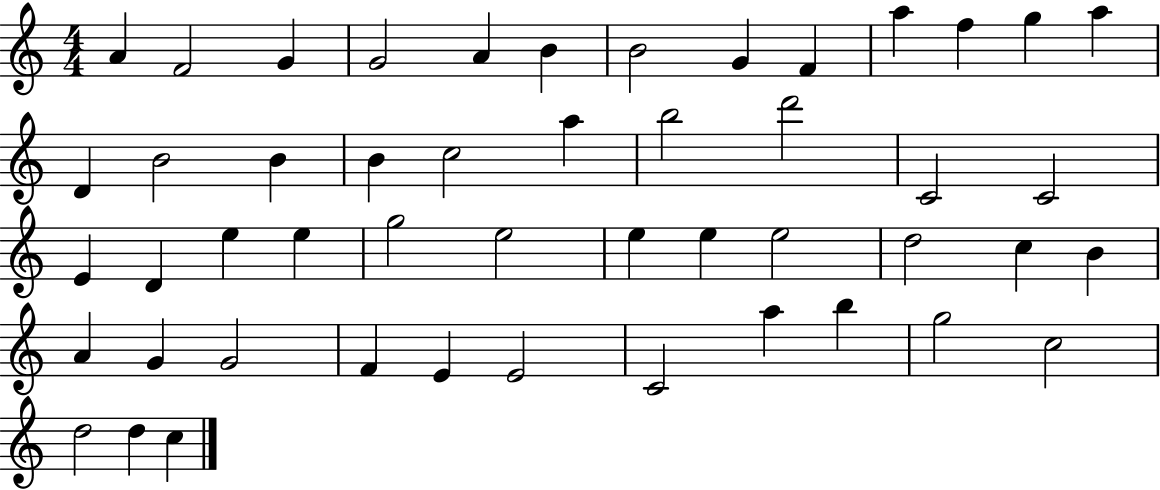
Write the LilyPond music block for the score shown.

{
  \clef treble
  \numericTimeSignature
  \time 4/4
  \key c \major
  a'4 f'2 g'4 | g'2 a'4 b'4 | b'2 g'4 f'4 | a''4 f''4 g''4 a''4 | \break d'4 b'2 b'4 | b'4 c''2 a''4 | b''2 d'''2 | c'2 c'2 | \break e'4 d'4 e''4 e''4 | g''2 e''2 | e''4 e''4 e''2 | d''2 c''4 b'4 | \break a'4 g'4 g'2 | f'4 e'4 e'2 | c'2 a''4 b''4 | g''2 c''2 | \break d''2 d''4 c''4 | \bar "|."
}